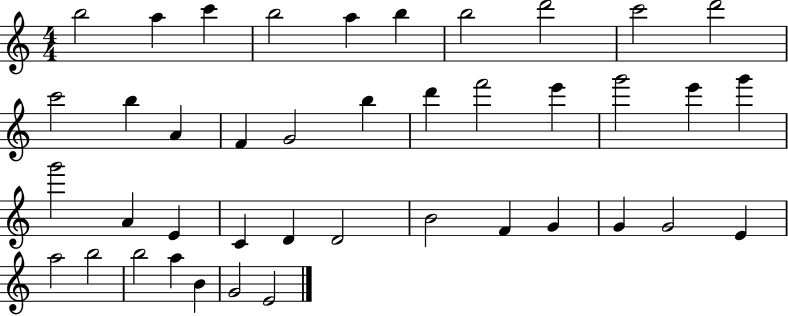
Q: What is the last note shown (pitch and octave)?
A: E4